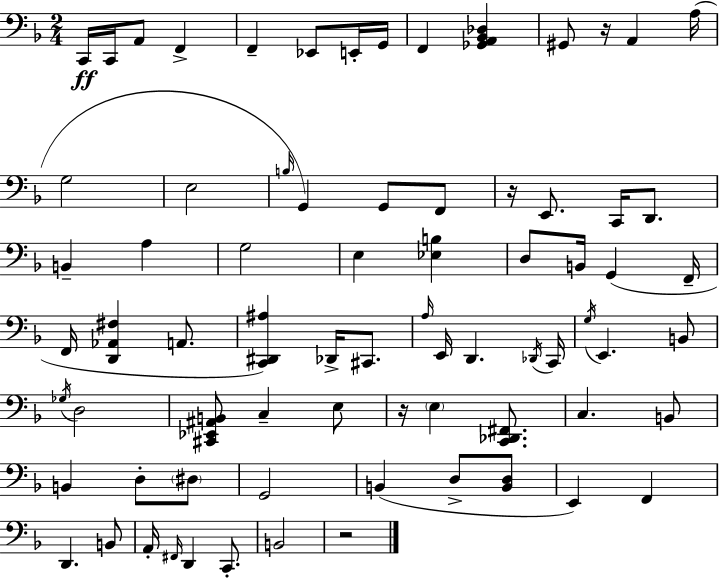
{
  \clef bass
  \numericTimeSignature
  \time 2/4
  \key d \minor
  c,16\ff c,16 a,8 f,4-> | f,4-- ees,8 e,16-. g,16 | f,4 <ges, a, bes, des>4 | gis,8 r16 a,4 a16( | \break g2 | e2 | \grace { b16 }) g,4 g,8 f,8 | r16 e,8. c,16 d,8. | \break b,4-- a4 | g2 | e4 <ees b>4 | d8 b,16 g,4( f,16-- | \break f,16 <d, aes, fis>4 a,8. | <c, dis, ais>4) des,16-> cis,8. | \grace { a16 } e,16 d,4. \acciaccatura { des,16 } c,16 | \acciaccatura { g16 } e,4. b,8 | \break \acciaccatura { ges16 } d2 | <cis, ees, ais, b,>8 c4-- e8 | r16 \parenthesize e4 <c, des, fis,>8. | c4. b,8 | \break b,4 d8-. \parenthesize dis8 | g,2 | b,4( d8-> <b, d>8 | e,4) f,4 | \break d,4. b,8 | a,16-. \grace { fis,16 } d,4 c,8.-. | b,2 | r2 | \break \bar "|."
}